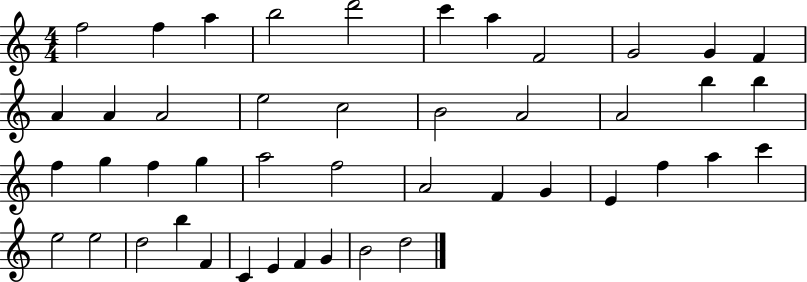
X:1
T:
M:4/4
L:1/8
K:C
f4 f2 a2 | b4 d'4 | c'2 a2 F4 | G4 G2 F2 |
A2 A2 A4 | e4 c4 | B4 A4 | A4 b2 b2 |
f2 g2 f2 g2 | a4 f4 | A4 F2 G2 | E2 f2 a2 c'2 |
e4 e4 | d4 b2 F2 | C2 E2 F2 G2 | B4 d4 |]